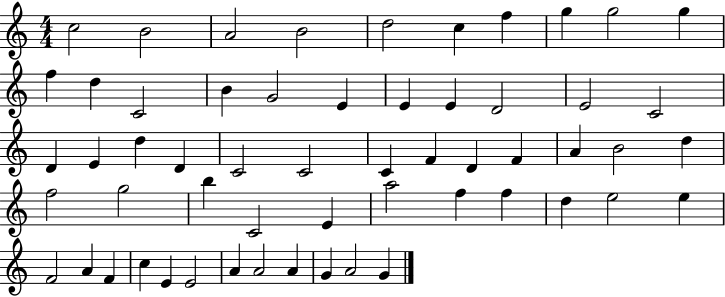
C5/h B4/h A4/h B4/h D5/h C5/q F5/q G5/q G5/h G5/q F5/q D5/q C4/h B4/q G4/h E4/q E4/q E4/q D4/h E4/h C4/h D4/q E4/q D5/q D4/q C4/h C4/h C4/q F4/q D4/q F4/q A4/q B4/h D5/q F5/h G5/h B5/q C4/h E4/q A5/h F5/q F5/q D5/q E5/h E5/q F4/h A4/q F4/q C5/q E4/q E4/h A4/q A4/h A4/q G4/q A4/h G4/q